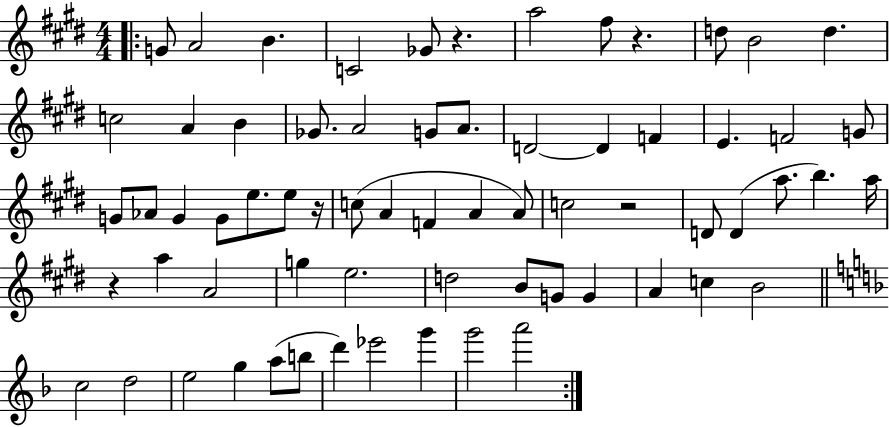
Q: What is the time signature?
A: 4/4